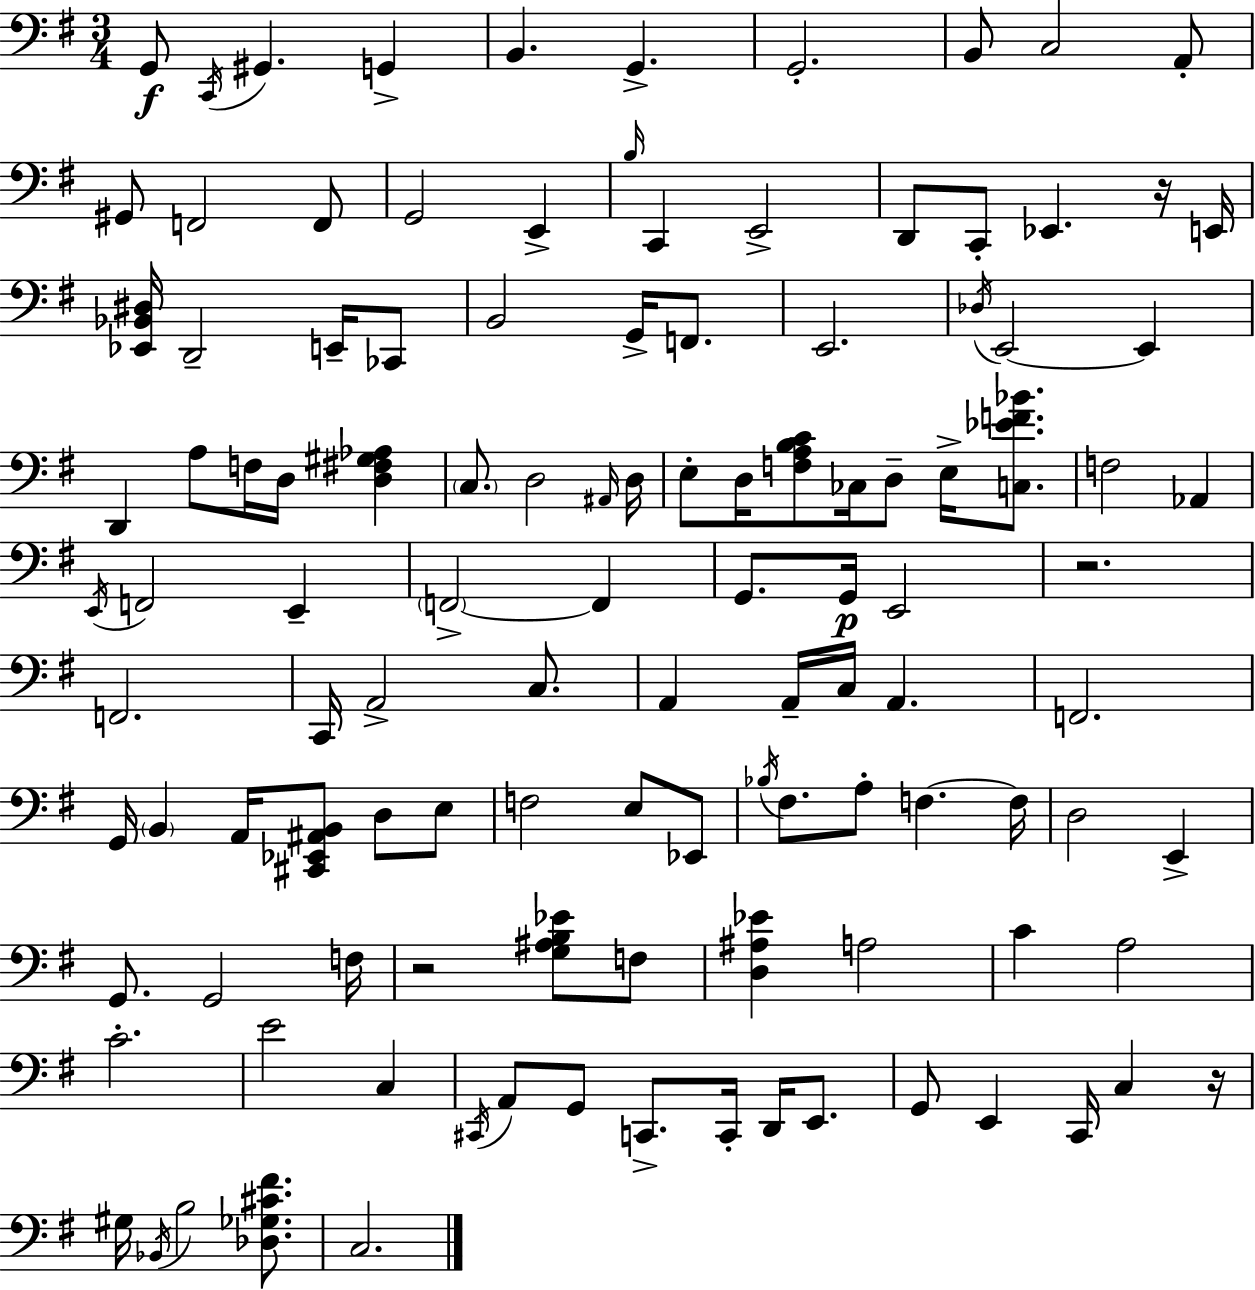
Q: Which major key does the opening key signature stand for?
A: G major